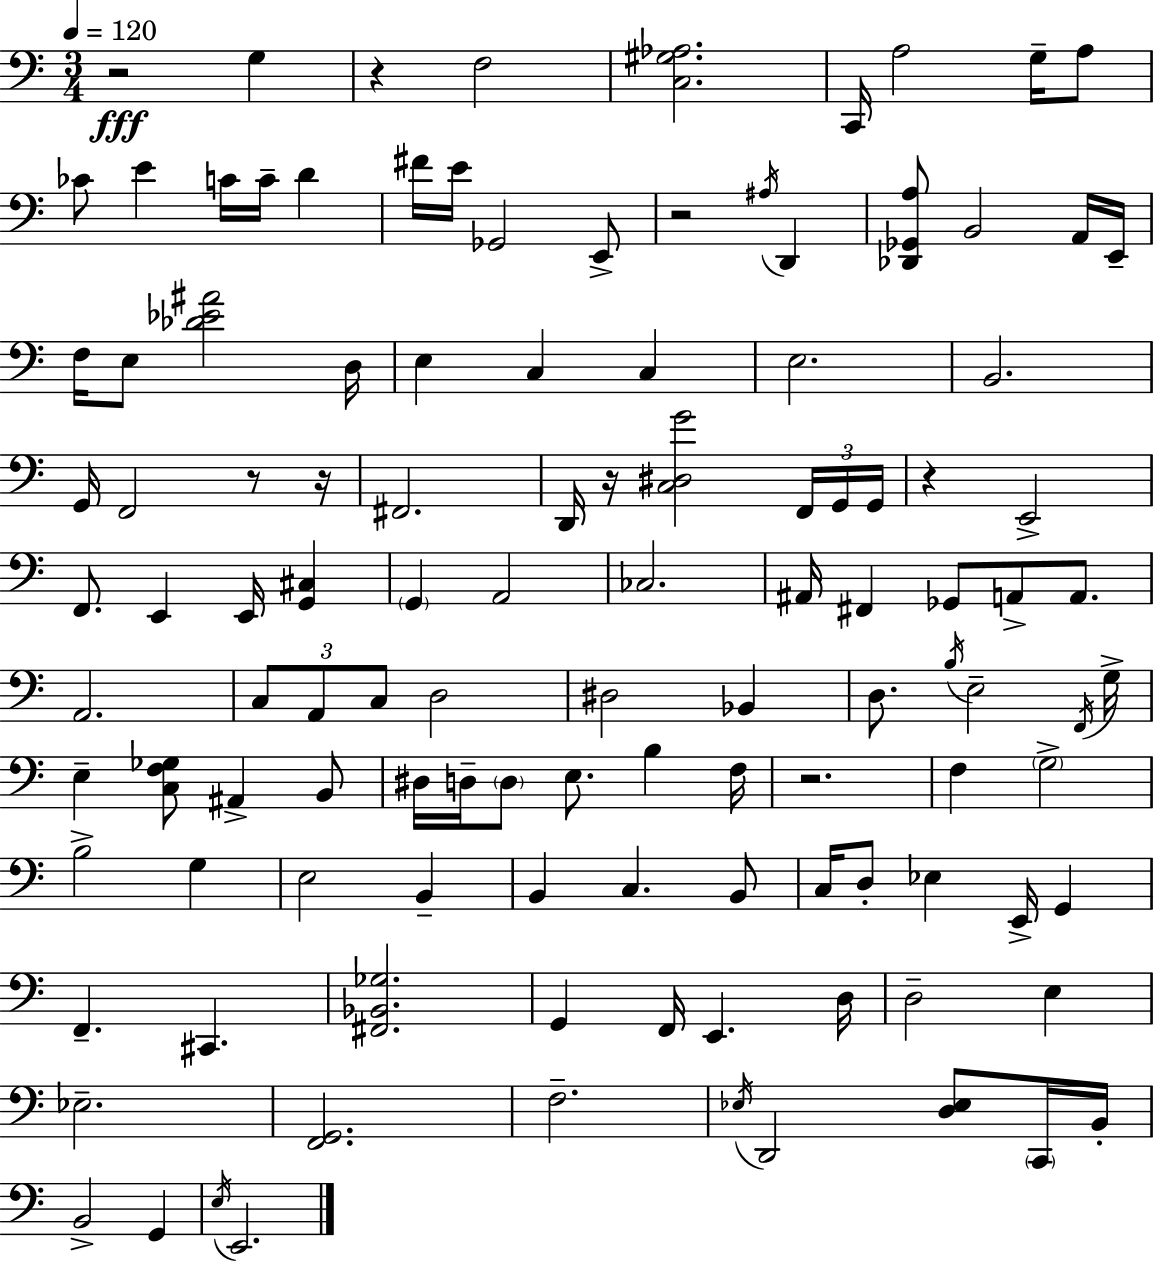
X:1
T:
M:3/4
L:1/8
Q:1/4=120
K:C clef=bass
!fff!z4 G,2 | z2 F,4 | [C,^G,_A,]6 | C,,/2 A,4 !tenuto!G,/2 A, |
_C E2 =C/2 !tenuto!=C/2 D2 | ^F/2 E/2 _G,,4 !accent!E,, | z4 {/^A,/2} D,,2 | [_D,,_G,,A,] B,,4 A,,/2 !tenuto!E,,/2 |
F,/2 E, [_D_E^A]4 =D,/2 | E,2 C,2 C,2 | E,6 | B,,6 |
G,,/2 F,,4 z z/2 | ^F,,6 | D,,/2 z/2 [C,^D,G]4 (3F,,/2 G,,/2 G,,/2 | z2 !accent!E,,4 |
F,,3/2 E,,2 E,,/2 [G,,^C,]2 | G,,2 A,,4 | _C,6 | ^A,,/2 ^F,,2 _G,, !accent!=A,, =A,,3/2 |
A,,6 | (3C, A,, C, D,4 | ^D,4 _B,,2 | D,3/2 {/B,/2} !tenuto!E,4 {/F,,/2} !accent!G,/2 |
!tenuto!E,2 [C,F,_G,] !accent!^A,,2 B,, | ^D,/2 !tenuto!=D,/2 =D, E,3/2 B,2 F,/2 | z6 | F,2 !accent!G,4 |
!accent!B,4 G,2 | E,4 !tenuto!B,,2 | B,,2 C,3 B,, | C,/2 .D, _E,2 !accent!=E,,/2 G,,2 |
!tenuto!F,,3 ^C,,3 | [^F,,_B,,_G,]6 | G,,2 F,,/2 E,,3 D,/2 | !tenuto!D,4 E,2 |
!tenuto!_E,6 | [F,,G,,]6 | !tenuto!F,6 | {/_E,/2} D,,4 [D,_E,] C,,/2 .B,,/2 |
!accent!B,,4 G,,2 | {/E,/2} E,,6 |]